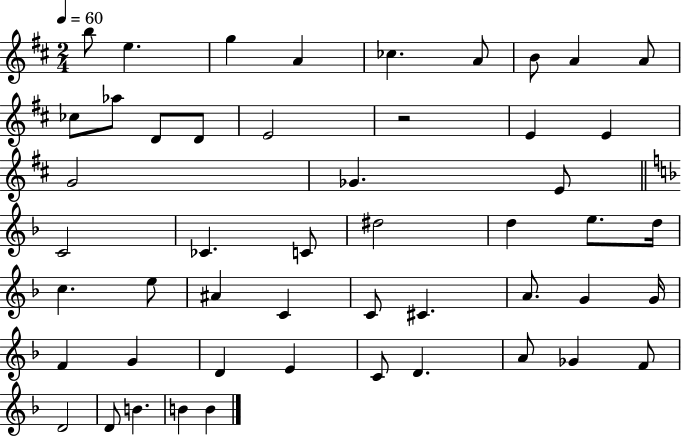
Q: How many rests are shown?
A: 1